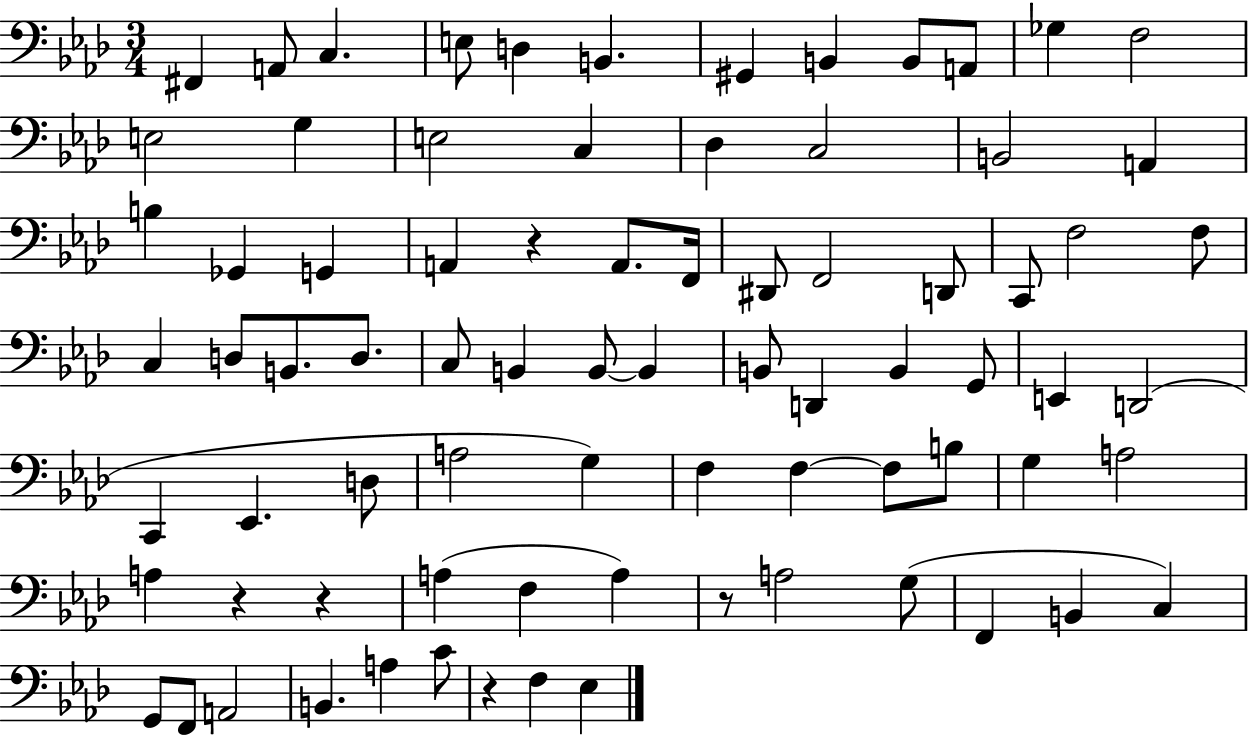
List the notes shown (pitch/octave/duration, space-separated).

F#2/q A2/e C3/q. E3/e D3/q B2/q. G#2/q B2/q B2/e A2/e Gb3/q F3/h E3/h G3/q E3/h C3/q Db3/q C3/h B2/h A2/q B3/q Gb2/q G2/q A2/q R/q A2/e. F2/s D#2/e F2/h D2/e C2/e F3/h F3/e C3/q D3/e B2/e. D3/e. C3/e B2/q B2/e B2/q B2/e D2/q B2/q G2/e E2/q D2/h C2/q Eb2/q. D3/e A3/h G3/q F3/q F3/q F3/e B3/e G3/q A3/h A3/q R/q R/q A3/q F3/q A3/q R/e A3/h G3/e F2/q B2/q C3/q G2/e F2/e A2/h B2/q. A3/q C4/e R/q F3/q Eb3/q